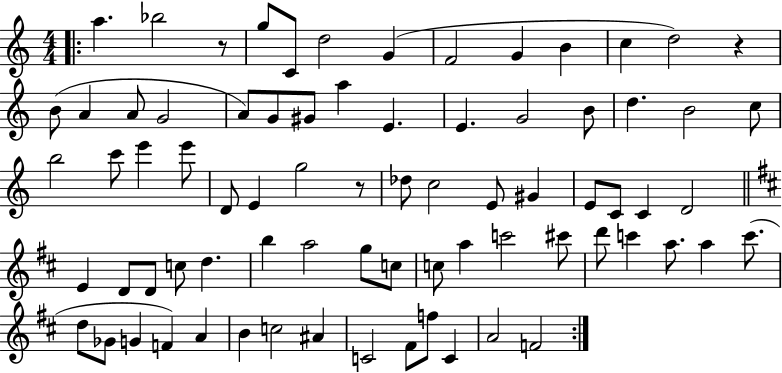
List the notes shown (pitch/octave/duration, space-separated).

A5/q. Bb5/h R/e G5/e C4/e D5/h G4/q F4/h G4/q B4/q C5/q D5/h R/q B4/e A4/q A4/e G4/h A4/e G4/e G#4/e A5/q E4/q. E4/q. G4/h B4/e D5/q. B4/h C5/e B5/h C6/e E6/q E6/e D4/e E4/q G5/h R/e Db5/e C5/h E4/e G#4/q E4/e C4/e C4/q D4/h E4/q D4/e D4/e C5/e D5/q. B5/q A5/h G5/e C5/e C5/e A5/q C6/h C#6/e D6/e C6/q A5/e. A5/q C6/e. D5/e Gb4/e G4/q F4/q A4/q B4/q C5/h A#4/q C4/h F#4/e F5/e C4/q A4/h F4/h